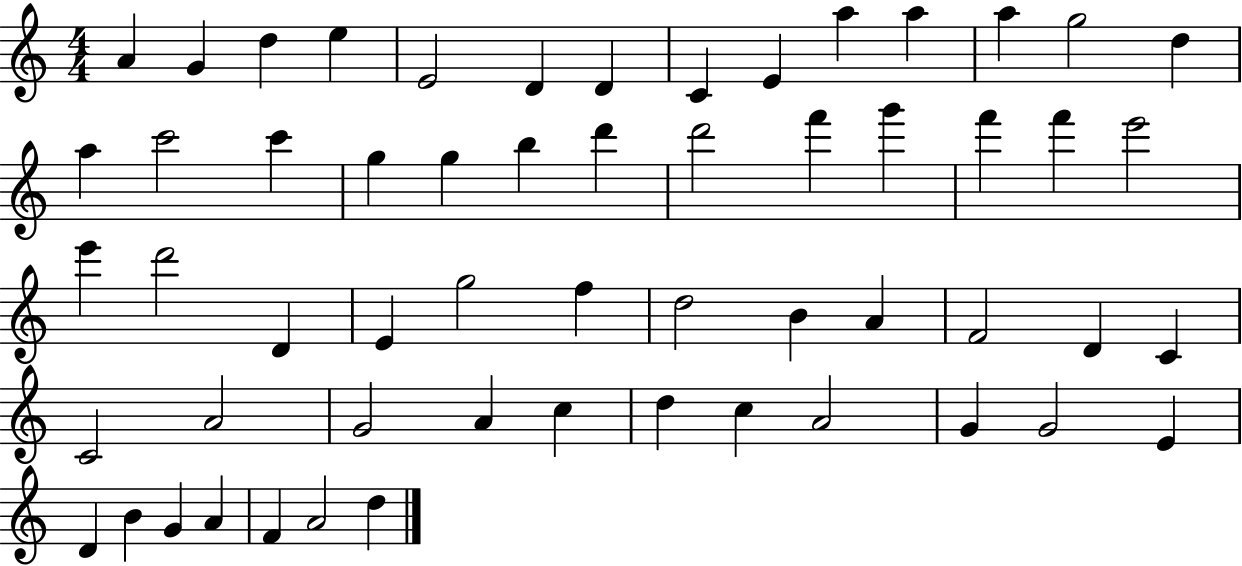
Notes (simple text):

A4/q G4/q D5/q E5/q E4/h D4/q D4/q C4/q E4/q A5/q A5/q A5/q G5/h D5/q A5/q C6/h C6/q G5/q G5/q B5/q D6/q D6/h F6/q G6/q F6/q F6/q E6/h E6/q D6/h D4/q E4/q G5/h F5/q D5/h B4/q A4/q F4/h D4/q C4/q C4/h A4/h G4/h A4/q C5/q D5/q C5/q A4/h G4/q G4/h E4/q D4/q B4/q G4/q A4/q F4/q A4/h D5/q